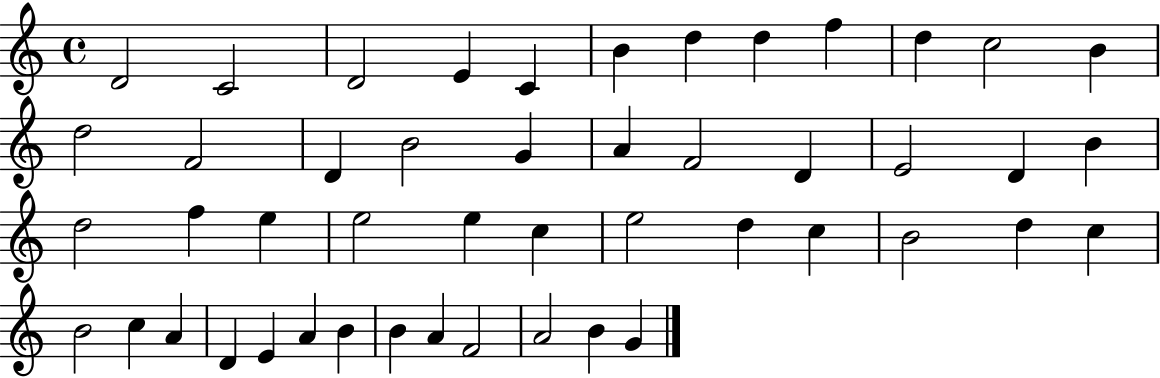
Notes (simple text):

D4/h C4/h D4/h E4/q C4/q B4/q D5/q D5/q F5/q D5/q C5/h B4/q D5/h F4/h D4/q B4/h G4/q A4/q F4/h D4/q E4/h D4/q B4/q D5/h F5/q E5/q E5/h E5/q C5/q E5/h D5/q C5/q B4/h D5/q C5/q B4/h C5/q A4/q D4/q E4/q A4/q B4/q B4/q A4/q F4/h A4/h B4/q G4/q